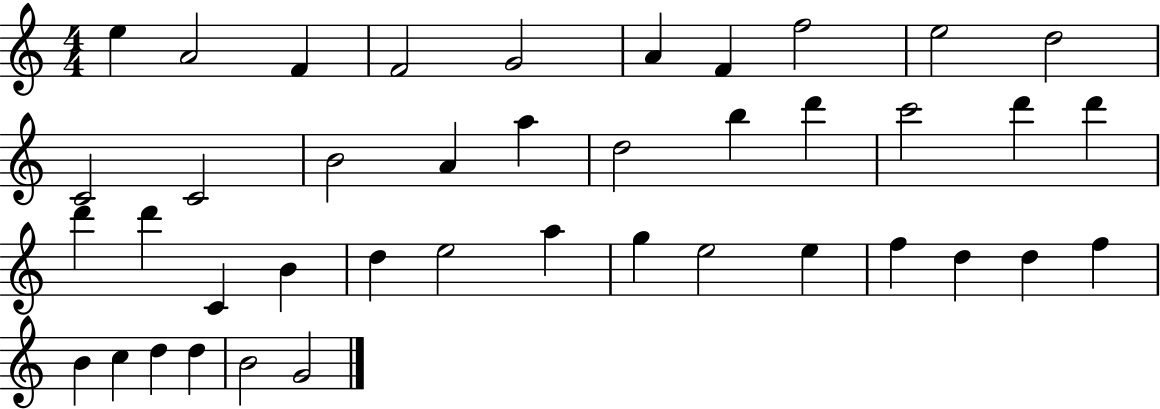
{
  \clef treble
  \numericTimeSignature
  \time 4/4
  \key c \major
  e''4 a'2 f'4 | f'2 g'2 | a'4 f'4 f''2 | e''2 d''2 | \break c'2 c'2 | b'2 a'4 a''4 | d''2 b''4 d'''4 | c'''2 d'''4 d'''4 | \break d'''4 d'''4 c'4 b'4 | d''4 e''2 a''4 | g''4 e''2 e''4 | f''4 d''4 d''4 f''4 | \break b'4 c''4 d''4 d''4 | b'2 g'2 | \bar "|."
}